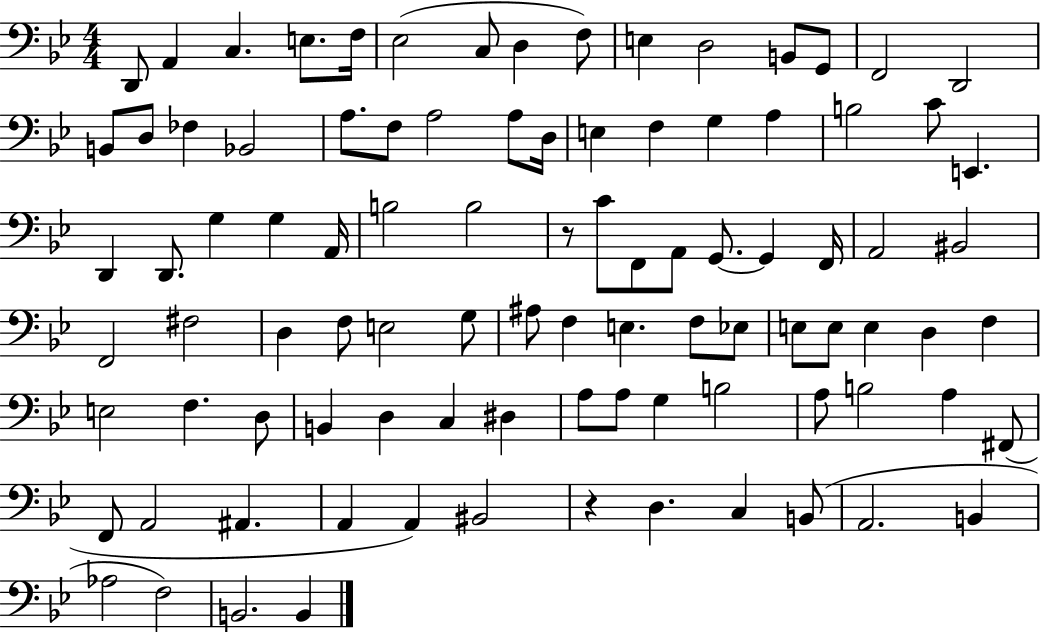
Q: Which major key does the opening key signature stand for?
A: Bb major